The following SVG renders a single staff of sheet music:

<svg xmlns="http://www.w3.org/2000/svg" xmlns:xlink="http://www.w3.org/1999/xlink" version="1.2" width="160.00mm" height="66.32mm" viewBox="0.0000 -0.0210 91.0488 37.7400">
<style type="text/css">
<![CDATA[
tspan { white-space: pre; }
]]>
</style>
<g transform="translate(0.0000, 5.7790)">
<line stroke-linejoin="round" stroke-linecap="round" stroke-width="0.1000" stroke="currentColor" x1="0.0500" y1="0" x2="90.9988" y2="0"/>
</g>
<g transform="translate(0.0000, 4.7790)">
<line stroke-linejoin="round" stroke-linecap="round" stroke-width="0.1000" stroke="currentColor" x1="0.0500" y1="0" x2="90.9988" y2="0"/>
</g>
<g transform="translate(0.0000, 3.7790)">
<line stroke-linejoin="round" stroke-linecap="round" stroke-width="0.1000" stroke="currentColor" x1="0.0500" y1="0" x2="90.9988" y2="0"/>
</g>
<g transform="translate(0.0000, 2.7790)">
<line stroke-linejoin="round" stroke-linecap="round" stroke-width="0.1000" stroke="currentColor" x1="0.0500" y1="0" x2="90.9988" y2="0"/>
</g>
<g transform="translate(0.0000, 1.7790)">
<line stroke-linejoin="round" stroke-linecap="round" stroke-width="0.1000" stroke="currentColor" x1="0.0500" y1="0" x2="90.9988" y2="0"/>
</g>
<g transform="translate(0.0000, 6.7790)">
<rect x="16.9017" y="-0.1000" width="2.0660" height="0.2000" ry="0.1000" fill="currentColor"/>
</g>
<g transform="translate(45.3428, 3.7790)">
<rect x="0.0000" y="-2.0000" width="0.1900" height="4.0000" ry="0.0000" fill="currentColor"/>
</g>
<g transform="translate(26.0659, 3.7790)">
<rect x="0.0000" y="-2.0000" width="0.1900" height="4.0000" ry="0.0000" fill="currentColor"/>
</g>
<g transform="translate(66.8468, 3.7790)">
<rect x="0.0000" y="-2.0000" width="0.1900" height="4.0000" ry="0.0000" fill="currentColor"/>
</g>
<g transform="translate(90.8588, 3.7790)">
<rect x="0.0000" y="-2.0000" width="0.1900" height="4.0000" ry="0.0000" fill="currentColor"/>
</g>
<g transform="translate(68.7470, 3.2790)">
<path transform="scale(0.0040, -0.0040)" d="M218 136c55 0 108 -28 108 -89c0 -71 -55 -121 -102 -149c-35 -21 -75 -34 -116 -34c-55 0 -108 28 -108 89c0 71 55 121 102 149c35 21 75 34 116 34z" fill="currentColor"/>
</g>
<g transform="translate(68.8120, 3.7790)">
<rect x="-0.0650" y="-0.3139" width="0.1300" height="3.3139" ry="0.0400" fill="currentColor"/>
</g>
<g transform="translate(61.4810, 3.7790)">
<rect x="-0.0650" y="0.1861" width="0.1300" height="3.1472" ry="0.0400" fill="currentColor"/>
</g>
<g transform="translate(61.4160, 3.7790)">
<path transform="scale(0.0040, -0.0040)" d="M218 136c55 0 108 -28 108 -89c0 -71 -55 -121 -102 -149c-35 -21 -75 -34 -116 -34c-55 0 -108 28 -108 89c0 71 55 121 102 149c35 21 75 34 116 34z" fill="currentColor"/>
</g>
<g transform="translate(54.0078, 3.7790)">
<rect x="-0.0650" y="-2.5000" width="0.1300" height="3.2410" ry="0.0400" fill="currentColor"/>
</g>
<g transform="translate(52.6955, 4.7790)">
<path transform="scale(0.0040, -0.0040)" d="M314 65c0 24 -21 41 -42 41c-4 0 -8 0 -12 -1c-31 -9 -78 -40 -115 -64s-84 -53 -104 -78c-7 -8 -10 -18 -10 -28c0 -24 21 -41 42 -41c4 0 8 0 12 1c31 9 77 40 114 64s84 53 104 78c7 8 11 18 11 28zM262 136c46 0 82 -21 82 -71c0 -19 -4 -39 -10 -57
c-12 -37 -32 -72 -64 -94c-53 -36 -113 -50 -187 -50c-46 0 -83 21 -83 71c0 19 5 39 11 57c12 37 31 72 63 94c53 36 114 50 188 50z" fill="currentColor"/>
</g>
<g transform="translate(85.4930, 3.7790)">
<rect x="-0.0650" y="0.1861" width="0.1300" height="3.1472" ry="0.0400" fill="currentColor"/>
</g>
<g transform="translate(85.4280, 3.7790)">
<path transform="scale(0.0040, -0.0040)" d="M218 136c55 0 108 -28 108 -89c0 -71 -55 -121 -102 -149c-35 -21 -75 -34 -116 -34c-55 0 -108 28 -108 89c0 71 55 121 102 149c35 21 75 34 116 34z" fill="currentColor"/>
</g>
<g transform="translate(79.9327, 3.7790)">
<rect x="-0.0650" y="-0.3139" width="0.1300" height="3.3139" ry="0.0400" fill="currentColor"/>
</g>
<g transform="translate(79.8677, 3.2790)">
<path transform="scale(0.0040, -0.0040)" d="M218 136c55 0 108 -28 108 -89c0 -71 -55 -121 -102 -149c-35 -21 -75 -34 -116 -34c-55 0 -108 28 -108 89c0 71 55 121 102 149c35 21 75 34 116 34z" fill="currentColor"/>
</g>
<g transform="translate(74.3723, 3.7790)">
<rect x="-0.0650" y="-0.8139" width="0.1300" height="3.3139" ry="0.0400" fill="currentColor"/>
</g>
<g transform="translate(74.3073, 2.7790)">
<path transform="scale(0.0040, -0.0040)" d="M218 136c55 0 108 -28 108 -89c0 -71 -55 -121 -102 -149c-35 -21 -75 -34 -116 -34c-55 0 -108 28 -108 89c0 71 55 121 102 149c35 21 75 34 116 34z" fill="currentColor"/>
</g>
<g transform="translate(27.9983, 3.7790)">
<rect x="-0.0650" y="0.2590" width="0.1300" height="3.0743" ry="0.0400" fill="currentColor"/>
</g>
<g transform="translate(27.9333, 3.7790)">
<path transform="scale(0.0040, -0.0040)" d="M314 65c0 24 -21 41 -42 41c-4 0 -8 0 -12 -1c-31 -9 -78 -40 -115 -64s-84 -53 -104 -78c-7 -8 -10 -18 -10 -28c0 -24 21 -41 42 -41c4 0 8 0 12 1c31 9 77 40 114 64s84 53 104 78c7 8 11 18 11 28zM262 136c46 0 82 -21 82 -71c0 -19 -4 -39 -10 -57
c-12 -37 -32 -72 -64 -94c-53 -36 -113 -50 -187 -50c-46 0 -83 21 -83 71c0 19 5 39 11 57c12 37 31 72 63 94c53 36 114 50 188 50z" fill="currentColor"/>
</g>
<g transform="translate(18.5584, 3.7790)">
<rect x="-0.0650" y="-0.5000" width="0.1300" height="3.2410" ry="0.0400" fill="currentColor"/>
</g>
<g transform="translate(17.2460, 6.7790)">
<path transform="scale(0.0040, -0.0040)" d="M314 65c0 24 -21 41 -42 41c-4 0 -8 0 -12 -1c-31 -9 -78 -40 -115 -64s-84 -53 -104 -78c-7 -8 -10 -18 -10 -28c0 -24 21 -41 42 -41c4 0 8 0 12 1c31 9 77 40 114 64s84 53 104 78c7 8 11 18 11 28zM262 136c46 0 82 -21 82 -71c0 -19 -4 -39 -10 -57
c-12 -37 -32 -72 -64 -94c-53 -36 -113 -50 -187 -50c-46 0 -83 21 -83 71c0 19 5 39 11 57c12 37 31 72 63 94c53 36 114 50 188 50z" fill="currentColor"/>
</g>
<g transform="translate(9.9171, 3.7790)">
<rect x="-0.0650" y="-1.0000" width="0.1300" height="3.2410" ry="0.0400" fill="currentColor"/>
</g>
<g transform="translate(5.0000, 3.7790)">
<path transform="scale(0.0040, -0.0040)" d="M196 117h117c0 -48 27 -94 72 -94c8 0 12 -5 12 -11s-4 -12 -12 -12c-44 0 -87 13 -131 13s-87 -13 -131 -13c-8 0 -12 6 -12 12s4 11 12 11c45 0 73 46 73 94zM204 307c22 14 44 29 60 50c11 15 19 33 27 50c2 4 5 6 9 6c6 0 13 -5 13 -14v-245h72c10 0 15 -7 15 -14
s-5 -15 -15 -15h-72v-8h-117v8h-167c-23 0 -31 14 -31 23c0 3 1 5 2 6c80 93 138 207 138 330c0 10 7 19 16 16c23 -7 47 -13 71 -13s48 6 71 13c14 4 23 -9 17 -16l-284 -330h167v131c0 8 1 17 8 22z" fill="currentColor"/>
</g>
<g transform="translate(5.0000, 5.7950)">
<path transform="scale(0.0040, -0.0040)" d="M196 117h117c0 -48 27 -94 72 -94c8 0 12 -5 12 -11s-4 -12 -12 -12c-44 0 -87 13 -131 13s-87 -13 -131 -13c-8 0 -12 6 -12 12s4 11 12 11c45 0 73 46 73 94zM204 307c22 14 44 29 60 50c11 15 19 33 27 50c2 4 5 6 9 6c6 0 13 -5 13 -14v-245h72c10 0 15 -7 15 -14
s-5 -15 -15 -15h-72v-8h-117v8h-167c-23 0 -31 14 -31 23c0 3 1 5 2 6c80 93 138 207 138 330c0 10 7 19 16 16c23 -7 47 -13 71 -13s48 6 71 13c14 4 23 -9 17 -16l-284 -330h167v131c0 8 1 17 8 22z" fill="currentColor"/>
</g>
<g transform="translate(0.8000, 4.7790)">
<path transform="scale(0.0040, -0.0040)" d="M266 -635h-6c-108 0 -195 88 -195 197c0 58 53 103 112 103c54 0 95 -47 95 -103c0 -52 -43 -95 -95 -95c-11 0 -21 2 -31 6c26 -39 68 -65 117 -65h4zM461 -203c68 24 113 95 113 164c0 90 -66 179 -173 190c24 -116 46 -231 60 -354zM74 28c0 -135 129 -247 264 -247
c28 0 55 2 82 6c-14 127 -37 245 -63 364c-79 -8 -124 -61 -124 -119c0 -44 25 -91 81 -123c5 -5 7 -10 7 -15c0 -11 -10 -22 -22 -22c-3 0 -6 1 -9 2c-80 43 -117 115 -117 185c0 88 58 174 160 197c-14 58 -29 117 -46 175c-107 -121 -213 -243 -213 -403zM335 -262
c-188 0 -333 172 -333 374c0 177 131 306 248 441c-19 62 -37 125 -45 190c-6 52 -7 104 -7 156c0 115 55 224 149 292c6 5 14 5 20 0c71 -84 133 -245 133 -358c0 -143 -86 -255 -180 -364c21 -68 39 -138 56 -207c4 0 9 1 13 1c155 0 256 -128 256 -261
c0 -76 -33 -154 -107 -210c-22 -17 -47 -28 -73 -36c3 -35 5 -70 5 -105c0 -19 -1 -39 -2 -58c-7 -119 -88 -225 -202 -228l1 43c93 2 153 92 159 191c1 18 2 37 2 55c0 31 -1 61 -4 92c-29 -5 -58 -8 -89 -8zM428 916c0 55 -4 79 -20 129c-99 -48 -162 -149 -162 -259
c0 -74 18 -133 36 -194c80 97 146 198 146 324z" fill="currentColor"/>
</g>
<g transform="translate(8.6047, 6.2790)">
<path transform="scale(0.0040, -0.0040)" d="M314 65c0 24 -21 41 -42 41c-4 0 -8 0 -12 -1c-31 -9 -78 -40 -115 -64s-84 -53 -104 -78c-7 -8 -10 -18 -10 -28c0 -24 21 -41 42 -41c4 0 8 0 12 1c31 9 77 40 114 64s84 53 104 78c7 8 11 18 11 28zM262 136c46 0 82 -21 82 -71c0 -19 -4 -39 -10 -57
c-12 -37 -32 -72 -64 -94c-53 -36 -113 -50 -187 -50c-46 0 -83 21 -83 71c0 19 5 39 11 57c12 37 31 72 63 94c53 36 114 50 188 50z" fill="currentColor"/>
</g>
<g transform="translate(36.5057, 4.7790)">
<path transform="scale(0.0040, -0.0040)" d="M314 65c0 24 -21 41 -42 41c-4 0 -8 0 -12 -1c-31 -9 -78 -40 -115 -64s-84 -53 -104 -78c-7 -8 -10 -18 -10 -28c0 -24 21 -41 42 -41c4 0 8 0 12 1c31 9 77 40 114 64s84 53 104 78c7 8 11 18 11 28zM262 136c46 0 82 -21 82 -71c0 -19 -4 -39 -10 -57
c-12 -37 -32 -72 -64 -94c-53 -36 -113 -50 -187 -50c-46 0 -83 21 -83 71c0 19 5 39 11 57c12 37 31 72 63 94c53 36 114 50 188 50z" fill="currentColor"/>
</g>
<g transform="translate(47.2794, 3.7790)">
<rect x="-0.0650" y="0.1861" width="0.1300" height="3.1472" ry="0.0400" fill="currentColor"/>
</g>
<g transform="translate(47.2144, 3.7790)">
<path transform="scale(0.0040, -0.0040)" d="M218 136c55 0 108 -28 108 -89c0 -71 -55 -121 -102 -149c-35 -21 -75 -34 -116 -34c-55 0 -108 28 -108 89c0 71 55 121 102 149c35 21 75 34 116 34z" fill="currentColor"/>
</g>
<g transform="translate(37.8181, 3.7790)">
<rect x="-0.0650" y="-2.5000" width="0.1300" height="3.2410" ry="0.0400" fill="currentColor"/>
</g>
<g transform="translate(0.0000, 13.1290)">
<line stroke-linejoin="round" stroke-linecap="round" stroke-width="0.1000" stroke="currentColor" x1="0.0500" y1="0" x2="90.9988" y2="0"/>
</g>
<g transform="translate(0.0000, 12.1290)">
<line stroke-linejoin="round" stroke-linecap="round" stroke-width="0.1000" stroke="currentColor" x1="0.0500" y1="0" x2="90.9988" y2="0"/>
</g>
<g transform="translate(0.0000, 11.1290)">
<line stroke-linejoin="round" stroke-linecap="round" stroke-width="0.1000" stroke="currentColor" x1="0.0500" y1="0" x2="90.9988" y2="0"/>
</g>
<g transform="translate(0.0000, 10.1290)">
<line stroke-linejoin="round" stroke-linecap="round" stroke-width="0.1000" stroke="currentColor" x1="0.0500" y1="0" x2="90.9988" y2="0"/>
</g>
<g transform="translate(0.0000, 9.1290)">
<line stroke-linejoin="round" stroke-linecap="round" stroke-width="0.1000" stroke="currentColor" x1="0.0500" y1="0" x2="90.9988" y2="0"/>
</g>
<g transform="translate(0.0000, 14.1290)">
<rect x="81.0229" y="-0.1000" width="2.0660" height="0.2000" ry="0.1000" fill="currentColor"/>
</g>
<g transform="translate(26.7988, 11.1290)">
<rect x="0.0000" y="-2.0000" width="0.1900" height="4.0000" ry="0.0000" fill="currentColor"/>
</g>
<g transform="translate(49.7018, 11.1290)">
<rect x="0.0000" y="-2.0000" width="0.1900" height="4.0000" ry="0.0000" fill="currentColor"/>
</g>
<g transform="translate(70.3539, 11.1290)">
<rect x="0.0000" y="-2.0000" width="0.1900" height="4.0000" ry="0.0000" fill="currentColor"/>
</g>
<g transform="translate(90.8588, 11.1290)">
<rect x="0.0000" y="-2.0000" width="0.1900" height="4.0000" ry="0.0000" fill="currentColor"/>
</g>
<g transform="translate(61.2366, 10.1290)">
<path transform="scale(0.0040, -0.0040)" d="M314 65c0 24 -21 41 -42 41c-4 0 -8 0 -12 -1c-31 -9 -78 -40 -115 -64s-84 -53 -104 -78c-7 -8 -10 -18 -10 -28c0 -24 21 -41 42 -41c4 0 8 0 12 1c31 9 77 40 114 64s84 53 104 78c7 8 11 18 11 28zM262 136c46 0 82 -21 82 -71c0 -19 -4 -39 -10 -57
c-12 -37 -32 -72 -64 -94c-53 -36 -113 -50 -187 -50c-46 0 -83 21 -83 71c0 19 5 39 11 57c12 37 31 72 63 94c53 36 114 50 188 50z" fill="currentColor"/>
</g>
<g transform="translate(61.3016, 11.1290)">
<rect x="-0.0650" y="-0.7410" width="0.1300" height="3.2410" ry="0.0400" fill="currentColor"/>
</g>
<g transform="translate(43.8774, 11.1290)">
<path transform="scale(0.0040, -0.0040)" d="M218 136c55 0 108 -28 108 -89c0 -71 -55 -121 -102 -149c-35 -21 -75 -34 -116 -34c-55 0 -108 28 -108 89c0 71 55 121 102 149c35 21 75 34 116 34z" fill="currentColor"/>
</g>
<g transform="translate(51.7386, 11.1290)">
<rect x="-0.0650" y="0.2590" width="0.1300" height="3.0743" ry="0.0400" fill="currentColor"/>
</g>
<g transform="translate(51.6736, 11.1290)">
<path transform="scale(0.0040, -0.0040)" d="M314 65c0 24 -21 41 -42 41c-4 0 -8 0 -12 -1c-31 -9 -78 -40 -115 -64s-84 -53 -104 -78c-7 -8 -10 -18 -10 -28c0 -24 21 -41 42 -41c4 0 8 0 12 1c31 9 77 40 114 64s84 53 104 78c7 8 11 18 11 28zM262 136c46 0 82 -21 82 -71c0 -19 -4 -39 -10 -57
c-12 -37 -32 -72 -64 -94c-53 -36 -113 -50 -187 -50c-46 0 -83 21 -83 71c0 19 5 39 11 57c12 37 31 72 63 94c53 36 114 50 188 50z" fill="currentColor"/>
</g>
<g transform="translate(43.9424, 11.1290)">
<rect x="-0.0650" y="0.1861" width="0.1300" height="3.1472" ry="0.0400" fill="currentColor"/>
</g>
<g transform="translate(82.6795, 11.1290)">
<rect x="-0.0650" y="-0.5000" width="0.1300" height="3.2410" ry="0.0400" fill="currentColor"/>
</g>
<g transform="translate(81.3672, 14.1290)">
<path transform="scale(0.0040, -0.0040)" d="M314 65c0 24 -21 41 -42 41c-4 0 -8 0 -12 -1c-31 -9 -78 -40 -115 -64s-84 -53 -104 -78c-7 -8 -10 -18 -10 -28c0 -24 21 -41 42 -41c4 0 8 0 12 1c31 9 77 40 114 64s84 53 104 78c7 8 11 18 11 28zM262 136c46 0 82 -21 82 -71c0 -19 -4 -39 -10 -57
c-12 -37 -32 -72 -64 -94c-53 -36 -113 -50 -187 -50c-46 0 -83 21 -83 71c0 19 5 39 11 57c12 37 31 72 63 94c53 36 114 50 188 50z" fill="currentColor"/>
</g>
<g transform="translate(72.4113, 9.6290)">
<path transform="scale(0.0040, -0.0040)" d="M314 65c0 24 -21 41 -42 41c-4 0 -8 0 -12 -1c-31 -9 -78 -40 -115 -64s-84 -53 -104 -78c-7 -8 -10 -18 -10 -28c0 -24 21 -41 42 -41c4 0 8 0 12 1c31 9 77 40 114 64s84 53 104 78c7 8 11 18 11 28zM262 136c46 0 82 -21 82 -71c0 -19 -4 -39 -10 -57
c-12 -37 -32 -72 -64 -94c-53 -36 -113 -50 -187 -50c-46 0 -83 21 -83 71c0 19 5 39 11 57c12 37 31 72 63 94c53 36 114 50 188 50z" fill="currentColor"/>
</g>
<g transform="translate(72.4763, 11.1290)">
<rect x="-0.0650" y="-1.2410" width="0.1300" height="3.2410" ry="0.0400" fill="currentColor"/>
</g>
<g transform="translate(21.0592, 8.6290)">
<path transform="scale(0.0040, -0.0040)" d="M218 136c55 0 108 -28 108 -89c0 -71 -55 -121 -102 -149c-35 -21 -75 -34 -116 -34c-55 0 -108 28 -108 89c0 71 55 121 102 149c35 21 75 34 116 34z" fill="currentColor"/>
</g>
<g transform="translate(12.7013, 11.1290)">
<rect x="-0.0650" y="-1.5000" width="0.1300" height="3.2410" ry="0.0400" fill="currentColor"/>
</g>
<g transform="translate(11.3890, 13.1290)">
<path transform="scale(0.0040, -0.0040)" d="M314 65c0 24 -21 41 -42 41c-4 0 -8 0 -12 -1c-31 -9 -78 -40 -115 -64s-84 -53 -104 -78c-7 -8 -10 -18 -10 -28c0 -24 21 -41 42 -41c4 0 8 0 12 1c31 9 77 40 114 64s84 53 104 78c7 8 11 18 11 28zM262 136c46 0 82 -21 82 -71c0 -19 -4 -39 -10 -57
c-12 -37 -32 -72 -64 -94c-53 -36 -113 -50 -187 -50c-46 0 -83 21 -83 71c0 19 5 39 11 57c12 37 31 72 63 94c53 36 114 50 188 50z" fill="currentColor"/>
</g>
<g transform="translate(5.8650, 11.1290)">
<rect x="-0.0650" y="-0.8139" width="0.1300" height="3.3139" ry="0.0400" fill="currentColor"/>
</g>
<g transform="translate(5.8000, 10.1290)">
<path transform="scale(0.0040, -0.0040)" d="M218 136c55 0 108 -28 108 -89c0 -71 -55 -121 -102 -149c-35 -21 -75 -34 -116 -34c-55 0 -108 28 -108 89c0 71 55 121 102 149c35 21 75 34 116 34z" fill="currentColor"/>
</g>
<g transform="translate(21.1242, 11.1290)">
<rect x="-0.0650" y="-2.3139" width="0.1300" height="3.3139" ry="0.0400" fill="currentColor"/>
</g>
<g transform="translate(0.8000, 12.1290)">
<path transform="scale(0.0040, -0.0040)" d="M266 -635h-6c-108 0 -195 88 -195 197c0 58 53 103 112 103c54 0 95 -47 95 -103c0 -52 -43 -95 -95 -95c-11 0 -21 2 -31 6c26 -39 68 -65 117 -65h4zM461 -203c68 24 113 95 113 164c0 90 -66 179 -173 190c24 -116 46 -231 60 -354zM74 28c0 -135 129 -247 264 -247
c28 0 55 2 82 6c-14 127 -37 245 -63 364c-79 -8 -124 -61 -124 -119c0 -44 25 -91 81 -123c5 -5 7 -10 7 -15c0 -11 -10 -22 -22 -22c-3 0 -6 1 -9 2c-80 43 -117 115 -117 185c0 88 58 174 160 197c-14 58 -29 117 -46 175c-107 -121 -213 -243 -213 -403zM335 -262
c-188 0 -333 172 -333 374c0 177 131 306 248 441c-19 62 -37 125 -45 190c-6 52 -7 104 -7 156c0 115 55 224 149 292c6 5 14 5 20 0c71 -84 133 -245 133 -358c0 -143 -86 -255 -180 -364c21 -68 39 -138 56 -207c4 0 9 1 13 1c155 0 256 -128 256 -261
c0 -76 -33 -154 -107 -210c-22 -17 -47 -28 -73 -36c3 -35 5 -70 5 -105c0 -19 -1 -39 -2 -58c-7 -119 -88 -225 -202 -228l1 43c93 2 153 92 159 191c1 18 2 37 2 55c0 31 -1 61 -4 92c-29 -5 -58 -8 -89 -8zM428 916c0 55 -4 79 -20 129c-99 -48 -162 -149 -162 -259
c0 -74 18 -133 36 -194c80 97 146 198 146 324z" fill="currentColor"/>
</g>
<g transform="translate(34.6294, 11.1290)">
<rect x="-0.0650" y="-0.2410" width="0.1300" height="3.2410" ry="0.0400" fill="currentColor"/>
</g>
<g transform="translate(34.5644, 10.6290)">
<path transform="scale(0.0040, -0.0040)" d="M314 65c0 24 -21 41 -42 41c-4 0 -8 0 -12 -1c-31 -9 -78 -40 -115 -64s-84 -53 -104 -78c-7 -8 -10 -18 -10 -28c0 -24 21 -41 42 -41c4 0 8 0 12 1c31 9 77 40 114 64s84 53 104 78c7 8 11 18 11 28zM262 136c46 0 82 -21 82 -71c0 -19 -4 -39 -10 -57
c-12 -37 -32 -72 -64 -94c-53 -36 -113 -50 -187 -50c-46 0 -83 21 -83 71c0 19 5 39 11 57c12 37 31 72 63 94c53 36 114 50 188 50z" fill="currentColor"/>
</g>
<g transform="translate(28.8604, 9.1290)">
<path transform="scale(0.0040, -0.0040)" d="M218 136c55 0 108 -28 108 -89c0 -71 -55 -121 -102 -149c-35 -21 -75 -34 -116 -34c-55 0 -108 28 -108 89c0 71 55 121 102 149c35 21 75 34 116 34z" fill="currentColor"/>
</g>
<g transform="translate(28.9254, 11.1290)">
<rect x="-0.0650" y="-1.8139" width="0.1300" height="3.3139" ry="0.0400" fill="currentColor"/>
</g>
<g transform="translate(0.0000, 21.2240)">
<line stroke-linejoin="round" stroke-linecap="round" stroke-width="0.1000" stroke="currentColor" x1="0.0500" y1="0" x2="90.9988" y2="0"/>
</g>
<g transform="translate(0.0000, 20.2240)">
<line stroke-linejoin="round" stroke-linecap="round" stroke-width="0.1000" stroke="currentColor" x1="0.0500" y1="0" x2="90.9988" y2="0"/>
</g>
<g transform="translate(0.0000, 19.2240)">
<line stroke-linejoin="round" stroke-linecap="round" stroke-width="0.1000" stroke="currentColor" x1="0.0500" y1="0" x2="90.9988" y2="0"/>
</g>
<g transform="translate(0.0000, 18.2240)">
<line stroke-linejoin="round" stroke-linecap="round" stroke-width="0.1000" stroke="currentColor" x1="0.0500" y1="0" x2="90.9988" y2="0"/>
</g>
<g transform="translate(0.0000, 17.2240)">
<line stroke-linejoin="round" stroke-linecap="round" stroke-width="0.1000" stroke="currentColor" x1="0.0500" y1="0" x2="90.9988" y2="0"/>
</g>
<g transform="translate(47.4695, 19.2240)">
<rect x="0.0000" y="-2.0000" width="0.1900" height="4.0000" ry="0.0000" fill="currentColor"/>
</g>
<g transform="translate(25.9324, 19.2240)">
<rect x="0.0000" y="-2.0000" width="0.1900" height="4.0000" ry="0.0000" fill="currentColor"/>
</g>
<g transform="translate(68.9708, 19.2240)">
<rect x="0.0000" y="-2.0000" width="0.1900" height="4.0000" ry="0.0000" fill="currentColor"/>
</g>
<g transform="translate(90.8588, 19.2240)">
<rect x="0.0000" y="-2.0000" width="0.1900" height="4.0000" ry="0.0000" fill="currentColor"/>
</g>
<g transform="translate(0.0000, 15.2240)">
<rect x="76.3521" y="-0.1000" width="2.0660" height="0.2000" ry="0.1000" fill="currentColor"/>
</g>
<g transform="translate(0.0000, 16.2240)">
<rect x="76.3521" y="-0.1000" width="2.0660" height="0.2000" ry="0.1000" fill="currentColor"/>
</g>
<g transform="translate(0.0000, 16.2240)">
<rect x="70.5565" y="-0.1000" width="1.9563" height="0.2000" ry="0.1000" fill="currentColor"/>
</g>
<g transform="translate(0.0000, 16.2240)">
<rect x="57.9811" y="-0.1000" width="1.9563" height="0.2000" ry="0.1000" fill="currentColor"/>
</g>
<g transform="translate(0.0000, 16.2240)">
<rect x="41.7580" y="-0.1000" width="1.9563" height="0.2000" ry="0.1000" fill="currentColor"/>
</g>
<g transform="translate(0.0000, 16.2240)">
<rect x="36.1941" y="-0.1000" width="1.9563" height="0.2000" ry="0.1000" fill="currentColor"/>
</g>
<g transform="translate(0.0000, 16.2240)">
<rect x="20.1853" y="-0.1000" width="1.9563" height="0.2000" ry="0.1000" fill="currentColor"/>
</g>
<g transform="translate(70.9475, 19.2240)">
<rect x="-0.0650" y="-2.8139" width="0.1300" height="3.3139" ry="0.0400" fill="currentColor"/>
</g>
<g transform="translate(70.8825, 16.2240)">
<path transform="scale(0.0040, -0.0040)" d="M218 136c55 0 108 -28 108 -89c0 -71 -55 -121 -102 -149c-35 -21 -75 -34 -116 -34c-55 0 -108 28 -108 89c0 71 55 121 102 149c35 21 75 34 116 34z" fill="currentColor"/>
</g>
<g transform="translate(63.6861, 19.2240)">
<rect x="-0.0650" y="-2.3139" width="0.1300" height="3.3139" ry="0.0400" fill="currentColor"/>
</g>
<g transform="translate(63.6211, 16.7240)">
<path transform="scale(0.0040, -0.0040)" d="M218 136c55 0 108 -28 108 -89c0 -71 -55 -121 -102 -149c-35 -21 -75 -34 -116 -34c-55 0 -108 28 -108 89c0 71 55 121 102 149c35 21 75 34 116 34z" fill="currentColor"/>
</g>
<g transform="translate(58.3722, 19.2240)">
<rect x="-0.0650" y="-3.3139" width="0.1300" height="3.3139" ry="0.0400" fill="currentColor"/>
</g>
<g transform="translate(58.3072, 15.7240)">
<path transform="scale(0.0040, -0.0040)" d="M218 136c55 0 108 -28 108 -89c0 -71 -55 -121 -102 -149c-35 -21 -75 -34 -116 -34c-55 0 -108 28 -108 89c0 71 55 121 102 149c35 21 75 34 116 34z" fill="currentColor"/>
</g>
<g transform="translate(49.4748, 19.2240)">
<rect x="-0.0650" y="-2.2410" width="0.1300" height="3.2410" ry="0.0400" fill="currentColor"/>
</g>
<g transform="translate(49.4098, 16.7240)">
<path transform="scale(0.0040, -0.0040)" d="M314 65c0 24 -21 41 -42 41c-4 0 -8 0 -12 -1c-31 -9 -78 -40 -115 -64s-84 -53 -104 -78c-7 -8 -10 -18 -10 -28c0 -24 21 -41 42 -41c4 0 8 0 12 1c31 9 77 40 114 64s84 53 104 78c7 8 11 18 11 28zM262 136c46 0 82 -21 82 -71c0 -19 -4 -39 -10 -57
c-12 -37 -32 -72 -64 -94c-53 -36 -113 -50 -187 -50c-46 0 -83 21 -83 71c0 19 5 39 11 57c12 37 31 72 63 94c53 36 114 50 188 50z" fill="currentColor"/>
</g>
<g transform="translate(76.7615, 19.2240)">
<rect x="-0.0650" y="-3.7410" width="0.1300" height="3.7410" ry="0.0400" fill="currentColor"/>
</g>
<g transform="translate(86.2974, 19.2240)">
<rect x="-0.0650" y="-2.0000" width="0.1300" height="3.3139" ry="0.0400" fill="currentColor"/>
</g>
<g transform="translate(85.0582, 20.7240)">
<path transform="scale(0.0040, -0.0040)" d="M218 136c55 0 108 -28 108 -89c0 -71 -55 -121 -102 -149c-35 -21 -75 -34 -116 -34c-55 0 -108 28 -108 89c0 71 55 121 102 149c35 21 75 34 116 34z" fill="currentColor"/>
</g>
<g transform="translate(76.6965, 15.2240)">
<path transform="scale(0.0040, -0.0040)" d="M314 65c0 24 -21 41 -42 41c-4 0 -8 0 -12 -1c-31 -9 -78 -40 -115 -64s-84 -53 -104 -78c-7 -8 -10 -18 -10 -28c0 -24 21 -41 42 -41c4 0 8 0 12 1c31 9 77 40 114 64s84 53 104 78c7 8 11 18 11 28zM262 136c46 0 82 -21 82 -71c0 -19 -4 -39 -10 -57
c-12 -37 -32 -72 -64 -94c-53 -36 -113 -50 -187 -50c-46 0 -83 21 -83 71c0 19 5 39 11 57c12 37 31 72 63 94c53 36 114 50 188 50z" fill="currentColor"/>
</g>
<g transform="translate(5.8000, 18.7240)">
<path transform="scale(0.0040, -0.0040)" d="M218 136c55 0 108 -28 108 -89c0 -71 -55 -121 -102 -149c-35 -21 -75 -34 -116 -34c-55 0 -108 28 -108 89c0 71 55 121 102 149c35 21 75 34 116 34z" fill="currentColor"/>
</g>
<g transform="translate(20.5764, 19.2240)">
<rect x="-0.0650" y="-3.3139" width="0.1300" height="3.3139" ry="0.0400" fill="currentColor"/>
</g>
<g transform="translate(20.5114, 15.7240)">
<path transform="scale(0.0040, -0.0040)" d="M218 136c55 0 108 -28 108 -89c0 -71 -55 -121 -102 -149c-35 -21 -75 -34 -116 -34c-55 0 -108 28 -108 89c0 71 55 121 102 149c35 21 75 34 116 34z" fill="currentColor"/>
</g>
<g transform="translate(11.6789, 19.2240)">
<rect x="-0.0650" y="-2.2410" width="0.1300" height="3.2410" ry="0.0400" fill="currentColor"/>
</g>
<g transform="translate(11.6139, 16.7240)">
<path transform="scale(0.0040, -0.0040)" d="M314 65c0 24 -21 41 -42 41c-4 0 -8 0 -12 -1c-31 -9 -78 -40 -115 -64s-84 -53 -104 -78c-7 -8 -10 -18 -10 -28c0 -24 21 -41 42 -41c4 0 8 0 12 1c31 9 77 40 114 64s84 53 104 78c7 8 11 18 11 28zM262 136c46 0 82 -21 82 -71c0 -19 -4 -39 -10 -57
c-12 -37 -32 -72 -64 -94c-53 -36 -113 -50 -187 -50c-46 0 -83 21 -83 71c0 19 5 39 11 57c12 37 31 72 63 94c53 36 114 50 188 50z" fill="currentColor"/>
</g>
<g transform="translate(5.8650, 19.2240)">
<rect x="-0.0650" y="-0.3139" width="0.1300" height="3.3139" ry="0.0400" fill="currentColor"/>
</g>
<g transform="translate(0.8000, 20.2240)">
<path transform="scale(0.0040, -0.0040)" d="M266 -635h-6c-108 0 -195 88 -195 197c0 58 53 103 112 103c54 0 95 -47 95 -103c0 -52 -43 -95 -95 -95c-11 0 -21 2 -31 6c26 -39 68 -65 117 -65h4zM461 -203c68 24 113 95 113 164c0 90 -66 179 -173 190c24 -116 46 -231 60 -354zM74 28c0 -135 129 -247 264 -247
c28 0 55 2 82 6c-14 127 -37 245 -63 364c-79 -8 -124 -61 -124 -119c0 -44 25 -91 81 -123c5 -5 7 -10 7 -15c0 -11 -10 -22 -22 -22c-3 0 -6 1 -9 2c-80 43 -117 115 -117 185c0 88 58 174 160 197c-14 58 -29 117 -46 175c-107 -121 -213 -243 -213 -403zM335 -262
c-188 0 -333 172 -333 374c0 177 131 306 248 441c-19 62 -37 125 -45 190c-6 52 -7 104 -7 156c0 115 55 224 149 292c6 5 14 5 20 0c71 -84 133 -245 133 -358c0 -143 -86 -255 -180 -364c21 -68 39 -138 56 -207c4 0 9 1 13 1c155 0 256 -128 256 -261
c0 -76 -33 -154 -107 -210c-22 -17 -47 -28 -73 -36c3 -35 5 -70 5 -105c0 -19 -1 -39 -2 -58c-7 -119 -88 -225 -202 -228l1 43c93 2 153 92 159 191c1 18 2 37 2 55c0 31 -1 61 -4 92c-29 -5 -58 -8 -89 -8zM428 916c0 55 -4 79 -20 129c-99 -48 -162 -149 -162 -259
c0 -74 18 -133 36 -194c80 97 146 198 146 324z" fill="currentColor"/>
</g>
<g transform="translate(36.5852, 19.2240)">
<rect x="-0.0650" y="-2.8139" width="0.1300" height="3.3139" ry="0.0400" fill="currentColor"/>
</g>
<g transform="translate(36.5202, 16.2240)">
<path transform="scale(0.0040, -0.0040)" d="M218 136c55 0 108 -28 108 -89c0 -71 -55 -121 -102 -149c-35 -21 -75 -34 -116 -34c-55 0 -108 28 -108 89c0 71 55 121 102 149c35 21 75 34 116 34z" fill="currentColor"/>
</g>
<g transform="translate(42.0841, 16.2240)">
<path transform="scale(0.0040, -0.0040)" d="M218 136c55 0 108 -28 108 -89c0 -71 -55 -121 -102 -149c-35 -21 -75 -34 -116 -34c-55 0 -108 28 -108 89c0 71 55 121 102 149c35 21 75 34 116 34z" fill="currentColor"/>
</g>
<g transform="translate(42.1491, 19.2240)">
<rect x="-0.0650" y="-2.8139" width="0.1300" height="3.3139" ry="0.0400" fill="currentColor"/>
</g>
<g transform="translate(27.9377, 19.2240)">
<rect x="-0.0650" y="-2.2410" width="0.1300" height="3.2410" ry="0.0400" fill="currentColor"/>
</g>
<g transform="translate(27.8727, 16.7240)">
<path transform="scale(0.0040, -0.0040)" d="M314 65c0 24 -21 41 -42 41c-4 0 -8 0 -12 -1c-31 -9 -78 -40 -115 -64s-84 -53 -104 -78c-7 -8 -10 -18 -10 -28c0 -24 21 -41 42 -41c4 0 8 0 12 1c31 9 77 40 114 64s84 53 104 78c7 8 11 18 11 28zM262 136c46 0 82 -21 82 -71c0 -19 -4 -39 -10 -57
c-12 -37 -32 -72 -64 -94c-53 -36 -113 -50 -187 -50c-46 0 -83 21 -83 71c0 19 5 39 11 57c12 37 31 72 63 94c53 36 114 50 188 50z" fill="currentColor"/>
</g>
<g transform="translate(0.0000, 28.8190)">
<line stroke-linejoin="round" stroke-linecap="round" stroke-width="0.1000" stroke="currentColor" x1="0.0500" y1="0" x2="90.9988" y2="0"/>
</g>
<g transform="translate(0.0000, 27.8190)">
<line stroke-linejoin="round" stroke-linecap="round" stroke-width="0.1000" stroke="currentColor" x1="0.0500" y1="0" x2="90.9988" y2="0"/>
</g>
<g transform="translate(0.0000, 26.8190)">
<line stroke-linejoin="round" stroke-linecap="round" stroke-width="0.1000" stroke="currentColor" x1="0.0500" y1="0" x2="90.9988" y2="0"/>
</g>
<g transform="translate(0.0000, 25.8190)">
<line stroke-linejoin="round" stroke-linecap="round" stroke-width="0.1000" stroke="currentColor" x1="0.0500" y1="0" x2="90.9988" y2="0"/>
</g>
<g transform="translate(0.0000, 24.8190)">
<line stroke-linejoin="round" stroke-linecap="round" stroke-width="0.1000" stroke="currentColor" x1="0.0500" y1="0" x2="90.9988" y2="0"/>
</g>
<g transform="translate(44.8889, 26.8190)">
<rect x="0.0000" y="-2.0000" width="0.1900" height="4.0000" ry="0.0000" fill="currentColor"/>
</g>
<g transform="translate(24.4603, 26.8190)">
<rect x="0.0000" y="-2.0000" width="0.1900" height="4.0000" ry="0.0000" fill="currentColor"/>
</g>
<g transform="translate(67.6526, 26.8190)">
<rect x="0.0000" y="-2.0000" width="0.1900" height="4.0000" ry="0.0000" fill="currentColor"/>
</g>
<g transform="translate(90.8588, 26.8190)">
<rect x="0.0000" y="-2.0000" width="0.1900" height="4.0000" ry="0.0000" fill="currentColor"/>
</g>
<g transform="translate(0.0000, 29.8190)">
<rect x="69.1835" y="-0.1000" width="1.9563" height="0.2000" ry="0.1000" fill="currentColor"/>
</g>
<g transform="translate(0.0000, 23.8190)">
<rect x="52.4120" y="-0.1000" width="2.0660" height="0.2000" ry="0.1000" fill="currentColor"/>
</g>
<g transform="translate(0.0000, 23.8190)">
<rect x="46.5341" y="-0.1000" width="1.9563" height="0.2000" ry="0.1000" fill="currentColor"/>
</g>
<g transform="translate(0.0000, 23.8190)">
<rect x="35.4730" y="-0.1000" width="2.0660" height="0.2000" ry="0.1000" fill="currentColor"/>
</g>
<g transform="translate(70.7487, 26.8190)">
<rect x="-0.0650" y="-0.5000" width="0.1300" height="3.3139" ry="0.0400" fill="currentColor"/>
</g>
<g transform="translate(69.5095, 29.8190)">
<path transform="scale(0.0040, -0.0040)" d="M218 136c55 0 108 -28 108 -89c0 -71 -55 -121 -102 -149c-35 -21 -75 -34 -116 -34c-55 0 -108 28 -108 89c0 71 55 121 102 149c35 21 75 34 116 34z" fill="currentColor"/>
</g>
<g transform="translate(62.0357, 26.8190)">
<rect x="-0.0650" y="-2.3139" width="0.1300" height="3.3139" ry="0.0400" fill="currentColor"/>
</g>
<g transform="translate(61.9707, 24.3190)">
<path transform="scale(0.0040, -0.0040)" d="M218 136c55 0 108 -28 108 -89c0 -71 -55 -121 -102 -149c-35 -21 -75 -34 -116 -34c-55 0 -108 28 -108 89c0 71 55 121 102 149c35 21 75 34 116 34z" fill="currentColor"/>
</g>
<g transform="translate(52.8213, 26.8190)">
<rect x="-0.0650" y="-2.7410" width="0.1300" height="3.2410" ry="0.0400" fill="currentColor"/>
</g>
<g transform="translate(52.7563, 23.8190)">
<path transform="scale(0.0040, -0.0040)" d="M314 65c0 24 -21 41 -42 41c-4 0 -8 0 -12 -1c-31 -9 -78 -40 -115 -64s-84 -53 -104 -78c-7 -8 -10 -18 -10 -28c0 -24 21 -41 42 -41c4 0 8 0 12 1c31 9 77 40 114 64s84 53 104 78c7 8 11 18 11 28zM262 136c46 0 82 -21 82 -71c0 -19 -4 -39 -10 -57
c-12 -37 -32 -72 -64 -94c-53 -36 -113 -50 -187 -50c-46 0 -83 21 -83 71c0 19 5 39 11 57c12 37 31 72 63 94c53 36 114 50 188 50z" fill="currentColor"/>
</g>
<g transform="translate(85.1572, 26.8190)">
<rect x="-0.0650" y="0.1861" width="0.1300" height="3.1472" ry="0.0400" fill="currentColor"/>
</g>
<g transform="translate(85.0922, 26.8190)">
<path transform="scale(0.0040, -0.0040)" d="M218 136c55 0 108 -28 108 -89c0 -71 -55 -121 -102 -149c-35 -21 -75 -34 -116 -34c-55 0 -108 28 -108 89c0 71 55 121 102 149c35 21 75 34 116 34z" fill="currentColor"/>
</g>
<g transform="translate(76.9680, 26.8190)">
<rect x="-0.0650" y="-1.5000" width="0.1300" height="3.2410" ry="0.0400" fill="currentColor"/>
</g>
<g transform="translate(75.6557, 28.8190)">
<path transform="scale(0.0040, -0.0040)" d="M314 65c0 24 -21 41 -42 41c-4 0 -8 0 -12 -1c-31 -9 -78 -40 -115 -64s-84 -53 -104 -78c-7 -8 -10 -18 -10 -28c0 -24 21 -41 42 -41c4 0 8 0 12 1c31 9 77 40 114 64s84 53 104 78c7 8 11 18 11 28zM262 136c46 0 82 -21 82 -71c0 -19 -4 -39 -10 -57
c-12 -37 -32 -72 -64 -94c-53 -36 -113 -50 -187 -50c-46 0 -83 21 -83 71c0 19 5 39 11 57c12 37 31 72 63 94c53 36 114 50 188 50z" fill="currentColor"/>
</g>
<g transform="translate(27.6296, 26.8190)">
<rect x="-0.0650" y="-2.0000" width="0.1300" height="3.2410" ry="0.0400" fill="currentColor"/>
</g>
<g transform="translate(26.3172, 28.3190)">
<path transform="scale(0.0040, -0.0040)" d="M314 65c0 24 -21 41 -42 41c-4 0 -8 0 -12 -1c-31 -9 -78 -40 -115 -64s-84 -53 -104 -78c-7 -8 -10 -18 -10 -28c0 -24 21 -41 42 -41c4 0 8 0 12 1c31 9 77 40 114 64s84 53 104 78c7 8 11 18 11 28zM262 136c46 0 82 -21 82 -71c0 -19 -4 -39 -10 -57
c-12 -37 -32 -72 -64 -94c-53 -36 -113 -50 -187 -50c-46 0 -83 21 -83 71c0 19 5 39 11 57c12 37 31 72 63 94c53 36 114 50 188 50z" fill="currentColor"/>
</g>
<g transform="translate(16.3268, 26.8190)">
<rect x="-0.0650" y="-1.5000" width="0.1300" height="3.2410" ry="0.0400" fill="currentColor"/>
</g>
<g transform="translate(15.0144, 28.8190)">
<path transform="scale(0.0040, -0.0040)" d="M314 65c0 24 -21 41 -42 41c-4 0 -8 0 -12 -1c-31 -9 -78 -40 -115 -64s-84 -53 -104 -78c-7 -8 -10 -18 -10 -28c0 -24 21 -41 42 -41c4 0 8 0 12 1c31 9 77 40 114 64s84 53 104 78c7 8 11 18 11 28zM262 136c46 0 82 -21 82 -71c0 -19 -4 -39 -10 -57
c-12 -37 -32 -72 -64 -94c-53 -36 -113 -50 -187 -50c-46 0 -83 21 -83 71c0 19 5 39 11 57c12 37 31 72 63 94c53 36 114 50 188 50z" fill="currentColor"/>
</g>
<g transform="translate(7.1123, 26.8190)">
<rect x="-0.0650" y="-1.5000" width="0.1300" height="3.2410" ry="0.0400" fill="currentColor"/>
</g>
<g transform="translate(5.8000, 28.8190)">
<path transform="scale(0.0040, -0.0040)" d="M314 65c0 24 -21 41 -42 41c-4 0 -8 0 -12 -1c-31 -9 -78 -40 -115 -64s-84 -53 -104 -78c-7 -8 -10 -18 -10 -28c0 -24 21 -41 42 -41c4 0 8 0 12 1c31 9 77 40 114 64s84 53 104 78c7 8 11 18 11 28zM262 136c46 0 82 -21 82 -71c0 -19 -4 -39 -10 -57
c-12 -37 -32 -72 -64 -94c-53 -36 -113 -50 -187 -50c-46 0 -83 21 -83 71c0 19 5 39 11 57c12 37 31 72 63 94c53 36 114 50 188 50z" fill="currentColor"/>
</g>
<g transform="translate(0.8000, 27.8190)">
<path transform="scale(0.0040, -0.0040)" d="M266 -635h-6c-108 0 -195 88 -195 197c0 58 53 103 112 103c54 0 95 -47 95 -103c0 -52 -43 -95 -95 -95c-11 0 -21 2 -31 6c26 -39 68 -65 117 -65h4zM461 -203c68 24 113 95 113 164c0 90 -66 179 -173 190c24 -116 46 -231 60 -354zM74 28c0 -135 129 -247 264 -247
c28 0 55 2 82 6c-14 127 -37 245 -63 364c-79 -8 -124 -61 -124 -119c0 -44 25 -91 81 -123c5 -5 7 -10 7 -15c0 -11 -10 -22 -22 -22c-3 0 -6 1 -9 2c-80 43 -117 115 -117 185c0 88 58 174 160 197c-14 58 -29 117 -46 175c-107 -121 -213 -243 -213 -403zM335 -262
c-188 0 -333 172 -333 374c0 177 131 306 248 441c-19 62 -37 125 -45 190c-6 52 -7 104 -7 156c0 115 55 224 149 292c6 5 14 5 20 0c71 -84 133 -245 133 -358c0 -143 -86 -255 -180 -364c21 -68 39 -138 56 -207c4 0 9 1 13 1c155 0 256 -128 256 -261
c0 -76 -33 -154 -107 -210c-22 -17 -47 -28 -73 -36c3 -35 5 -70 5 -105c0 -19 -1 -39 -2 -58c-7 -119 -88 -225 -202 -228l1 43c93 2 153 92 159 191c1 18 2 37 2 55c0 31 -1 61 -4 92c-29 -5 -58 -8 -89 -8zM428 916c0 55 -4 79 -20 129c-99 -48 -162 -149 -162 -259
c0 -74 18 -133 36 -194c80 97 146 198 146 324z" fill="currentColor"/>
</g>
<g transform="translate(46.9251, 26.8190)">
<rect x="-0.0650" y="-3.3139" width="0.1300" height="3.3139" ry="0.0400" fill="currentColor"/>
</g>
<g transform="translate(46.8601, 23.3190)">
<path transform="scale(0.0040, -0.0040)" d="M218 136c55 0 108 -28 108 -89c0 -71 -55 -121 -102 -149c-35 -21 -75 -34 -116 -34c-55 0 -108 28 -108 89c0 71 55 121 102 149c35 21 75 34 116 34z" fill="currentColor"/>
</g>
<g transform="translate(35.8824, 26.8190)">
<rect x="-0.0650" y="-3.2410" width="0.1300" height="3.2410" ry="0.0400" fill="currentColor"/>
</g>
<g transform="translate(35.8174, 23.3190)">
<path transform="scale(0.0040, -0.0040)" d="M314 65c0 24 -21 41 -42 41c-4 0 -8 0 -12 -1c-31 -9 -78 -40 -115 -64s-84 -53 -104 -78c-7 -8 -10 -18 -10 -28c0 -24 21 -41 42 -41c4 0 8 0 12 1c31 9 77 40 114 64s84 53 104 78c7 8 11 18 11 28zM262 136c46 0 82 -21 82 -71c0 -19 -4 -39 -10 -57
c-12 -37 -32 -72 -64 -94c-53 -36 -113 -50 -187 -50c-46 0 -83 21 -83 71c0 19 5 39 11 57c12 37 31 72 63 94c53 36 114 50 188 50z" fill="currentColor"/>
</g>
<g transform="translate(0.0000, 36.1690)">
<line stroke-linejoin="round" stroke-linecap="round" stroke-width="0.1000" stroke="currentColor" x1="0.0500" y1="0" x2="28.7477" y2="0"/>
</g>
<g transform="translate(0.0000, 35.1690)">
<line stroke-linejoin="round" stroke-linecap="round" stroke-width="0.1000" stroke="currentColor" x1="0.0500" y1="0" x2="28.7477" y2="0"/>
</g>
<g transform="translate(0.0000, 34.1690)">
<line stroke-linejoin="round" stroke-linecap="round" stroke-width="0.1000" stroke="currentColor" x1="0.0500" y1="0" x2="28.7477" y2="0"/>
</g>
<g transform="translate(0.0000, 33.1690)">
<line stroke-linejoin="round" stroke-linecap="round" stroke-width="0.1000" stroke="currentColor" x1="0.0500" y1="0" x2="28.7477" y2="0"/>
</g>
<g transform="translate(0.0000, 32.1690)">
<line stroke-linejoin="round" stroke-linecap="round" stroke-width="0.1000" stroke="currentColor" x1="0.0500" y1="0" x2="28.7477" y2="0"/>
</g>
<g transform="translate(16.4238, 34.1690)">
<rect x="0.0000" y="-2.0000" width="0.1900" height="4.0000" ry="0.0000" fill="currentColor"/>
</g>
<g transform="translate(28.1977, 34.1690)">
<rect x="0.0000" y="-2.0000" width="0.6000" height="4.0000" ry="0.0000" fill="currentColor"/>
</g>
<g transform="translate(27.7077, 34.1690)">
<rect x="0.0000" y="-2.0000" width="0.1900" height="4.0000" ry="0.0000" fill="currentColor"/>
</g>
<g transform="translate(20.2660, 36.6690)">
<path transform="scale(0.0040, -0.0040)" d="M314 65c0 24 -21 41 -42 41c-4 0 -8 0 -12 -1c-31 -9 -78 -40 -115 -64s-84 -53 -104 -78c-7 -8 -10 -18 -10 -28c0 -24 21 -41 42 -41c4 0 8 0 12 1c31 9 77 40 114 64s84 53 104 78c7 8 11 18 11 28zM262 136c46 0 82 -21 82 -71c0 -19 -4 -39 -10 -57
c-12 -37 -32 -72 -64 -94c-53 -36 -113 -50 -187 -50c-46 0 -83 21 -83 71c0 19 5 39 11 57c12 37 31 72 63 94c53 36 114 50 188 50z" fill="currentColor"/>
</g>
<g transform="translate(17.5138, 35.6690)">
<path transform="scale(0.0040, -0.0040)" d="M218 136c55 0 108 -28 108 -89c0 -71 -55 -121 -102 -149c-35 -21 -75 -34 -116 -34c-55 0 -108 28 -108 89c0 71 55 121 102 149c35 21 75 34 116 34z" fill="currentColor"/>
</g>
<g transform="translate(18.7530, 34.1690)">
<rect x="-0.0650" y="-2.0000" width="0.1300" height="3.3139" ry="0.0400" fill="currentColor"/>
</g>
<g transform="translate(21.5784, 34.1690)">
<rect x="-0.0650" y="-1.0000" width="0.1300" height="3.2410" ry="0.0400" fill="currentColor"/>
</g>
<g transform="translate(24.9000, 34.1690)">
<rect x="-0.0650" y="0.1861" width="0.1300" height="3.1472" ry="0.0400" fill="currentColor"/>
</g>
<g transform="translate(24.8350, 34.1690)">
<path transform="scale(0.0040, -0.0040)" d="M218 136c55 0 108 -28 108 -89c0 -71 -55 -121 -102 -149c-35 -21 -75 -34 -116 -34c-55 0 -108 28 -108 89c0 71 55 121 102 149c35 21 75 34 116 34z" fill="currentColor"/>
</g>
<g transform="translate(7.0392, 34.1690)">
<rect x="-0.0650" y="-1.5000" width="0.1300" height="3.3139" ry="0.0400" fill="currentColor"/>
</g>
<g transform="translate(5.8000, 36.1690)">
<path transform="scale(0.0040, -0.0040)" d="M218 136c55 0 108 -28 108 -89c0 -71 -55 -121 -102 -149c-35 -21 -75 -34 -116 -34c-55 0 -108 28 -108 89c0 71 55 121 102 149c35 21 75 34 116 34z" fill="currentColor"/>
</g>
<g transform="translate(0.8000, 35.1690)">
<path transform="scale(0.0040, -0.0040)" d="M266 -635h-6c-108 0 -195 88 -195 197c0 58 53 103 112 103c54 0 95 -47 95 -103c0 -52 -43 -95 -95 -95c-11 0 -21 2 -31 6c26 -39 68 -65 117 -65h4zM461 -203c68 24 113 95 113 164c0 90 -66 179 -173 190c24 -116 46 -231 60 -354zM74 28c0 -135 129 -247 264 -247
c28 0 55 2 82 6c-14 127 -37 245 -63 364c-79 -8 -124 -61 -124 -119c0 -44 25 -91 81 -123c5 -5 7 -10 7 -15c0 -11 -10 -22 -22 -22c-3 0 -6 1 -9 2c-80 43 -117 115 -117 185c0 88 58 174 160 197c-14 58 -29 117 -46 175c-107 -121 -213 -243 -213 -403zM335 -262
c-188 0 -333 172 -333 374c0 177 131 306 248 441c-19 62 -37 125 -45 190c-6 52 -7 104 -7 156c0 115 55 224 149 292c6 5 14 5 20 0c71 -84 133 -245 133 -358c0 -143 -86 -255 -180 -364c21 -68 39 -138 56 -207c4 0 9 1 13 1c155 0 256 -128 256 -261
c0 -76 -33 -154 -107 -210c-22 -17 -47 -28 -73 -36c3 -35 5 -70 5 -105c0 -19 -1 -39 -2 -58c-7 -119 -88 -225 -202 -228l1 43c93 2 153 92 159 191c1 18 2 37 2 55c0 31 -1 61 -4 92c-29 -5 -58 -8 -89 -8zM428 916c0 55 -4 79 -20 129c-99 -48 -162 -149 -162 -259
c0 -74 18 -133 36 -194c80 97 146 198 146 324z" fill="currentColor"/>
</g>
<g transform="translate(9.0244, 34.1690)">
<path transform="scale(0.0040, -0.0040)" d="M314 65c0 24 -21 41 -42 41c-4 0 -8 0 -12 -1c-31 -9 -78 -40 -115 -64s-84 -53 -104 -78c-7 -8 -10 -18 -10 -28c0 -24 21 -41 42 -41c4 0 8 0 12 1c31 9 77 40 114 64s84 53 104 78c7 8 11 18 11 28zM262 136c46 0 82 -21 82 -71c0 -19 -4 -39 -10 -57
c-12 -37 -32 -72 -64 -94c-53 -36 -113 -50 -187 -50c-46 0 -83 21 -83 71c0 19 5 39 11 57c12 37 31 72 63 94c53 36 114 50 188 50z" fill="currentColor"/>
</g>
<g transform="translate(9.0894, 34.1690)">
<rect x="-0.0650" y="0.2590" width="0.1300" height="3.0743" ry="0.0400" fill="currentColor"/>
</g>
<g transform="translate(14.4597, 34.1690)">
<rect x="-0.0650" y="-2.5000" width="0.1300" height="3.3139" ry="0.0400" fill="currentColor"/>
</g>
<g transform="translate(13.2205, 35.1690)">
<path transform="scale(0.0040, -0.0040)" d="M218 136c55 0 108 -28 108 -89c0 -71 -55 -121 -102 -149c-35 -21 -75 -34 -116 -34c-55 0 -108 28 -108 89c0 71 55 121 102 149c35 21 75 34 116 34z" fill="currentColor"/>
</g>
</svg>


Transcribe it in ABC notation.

X:1
T:
M:4/4
L:1/8
K:C
D4 C4 | B4 G4 | B2 G4 B2 | c2 d2 c2 B2 |
d2 E4 g2 | f2 c4 B2 | B4 d4 | e4 C4 |
c2 g4 b2 | g4 a2 a2 | g4 b2 g2 | a2 c'4 F2 |
E4 E4 | F4 b4 | b2 a4 g2 | C2 E4 B2 |
E2 B4 G2 | F2 D4 B2 |]